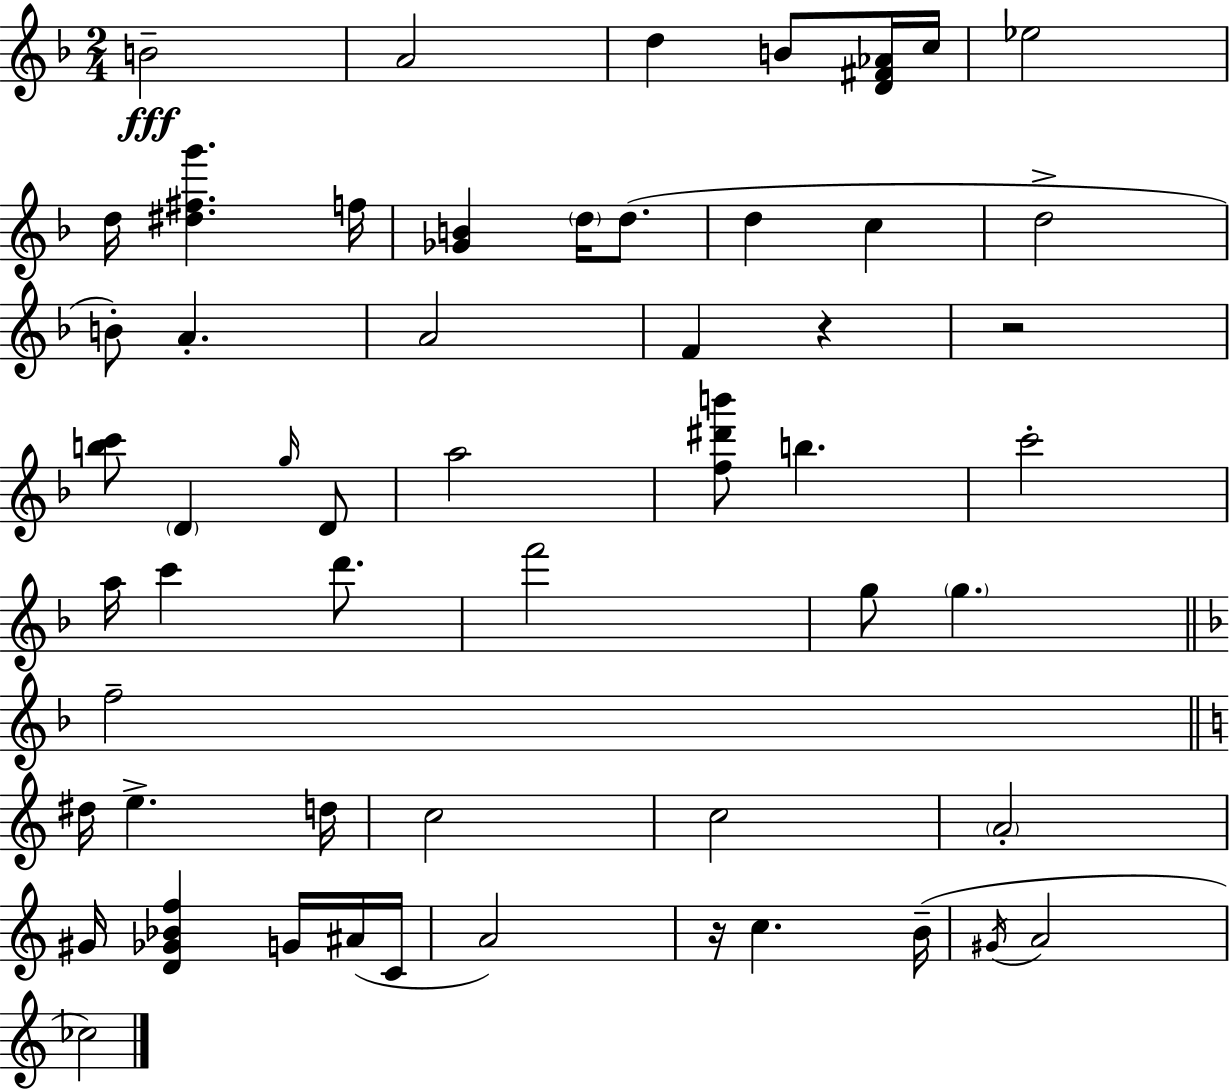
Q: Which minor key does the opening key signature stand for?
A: D minor